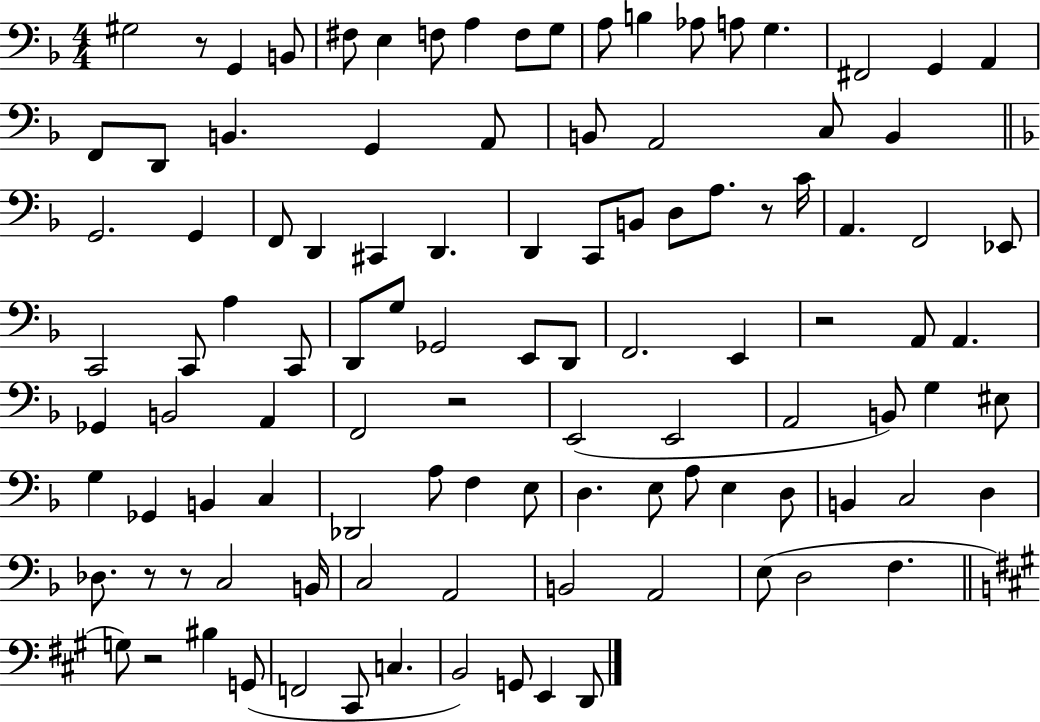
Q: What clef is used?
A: bass